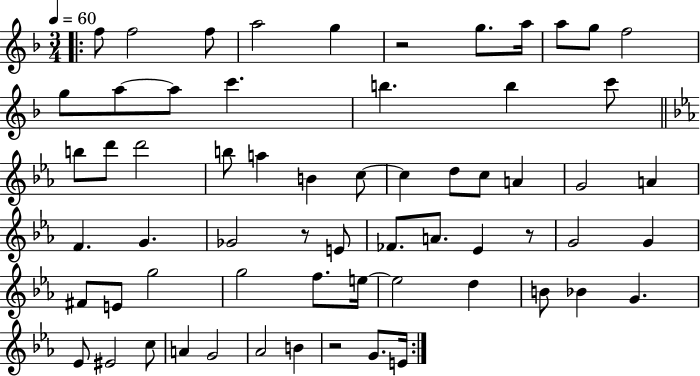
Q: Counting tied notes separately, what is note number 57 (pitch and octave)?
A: B4